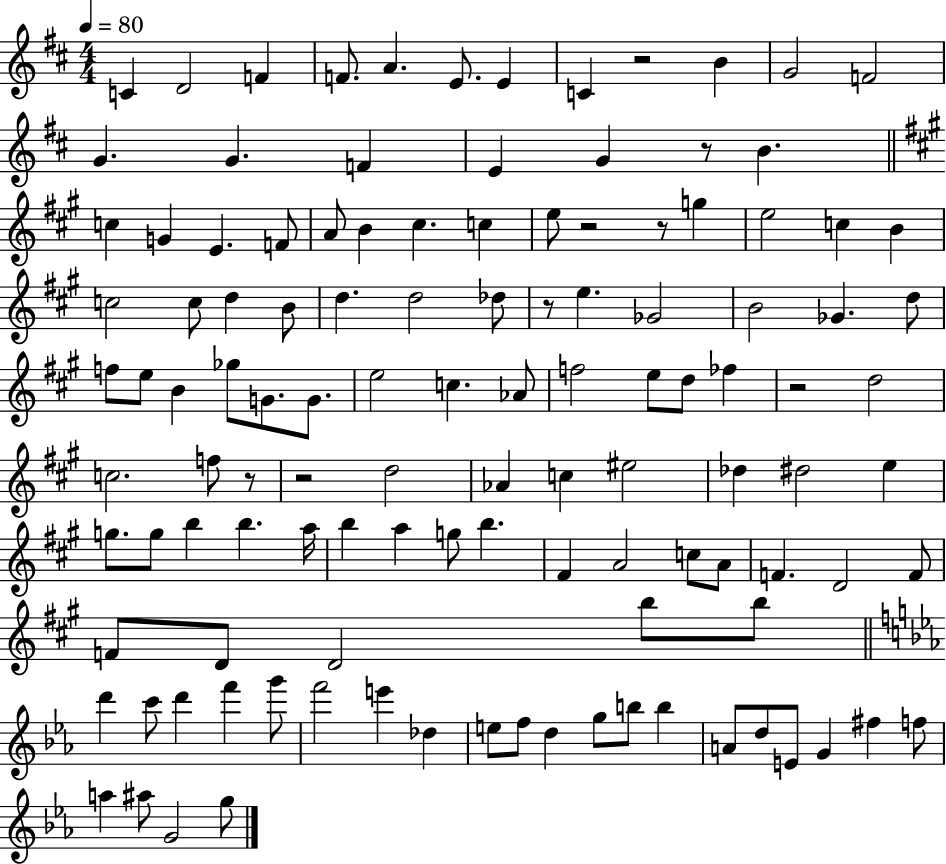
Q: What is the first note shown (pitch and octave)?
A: C4